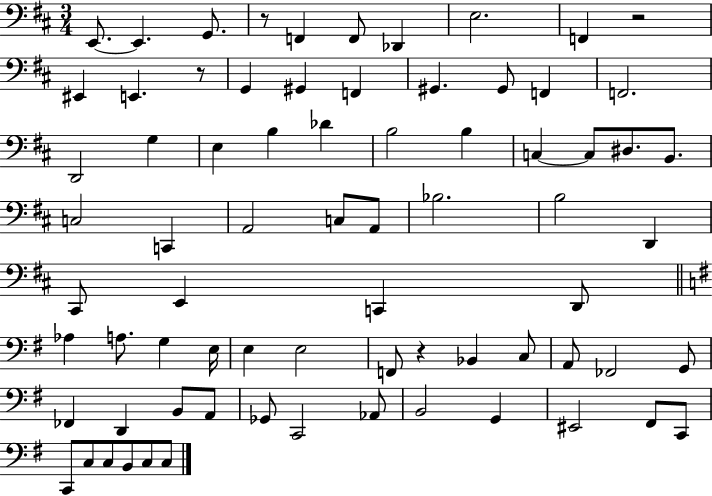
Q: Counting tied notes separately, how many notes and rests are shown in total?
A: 74